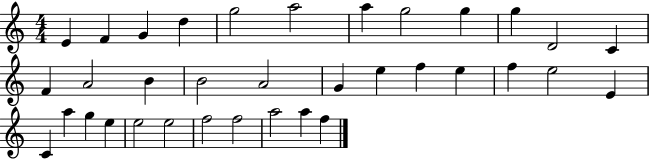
X:1
T:
M:4/4
L:1/8
K:C
E2 F2 G2 d2 | g4 a4 | a2 g4 g2 | g2 D4 C2 |
F2 A4 B2 | B4 A4 | G2 e2 f2 e2 | f2 e4 E2 |
C2 a2 g2 e2 | e4 e4 | f4 f4 | a4 a2 f2 |]